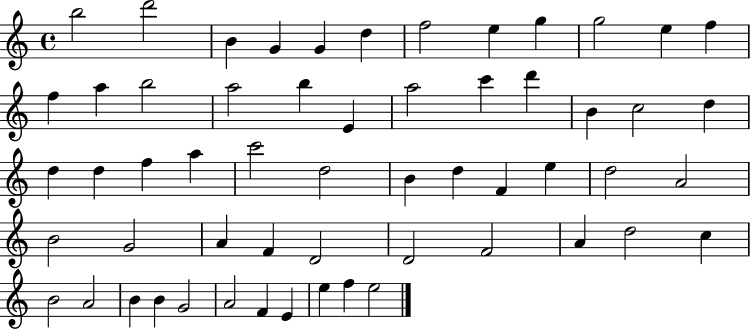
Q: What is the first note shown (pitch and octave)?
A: B5